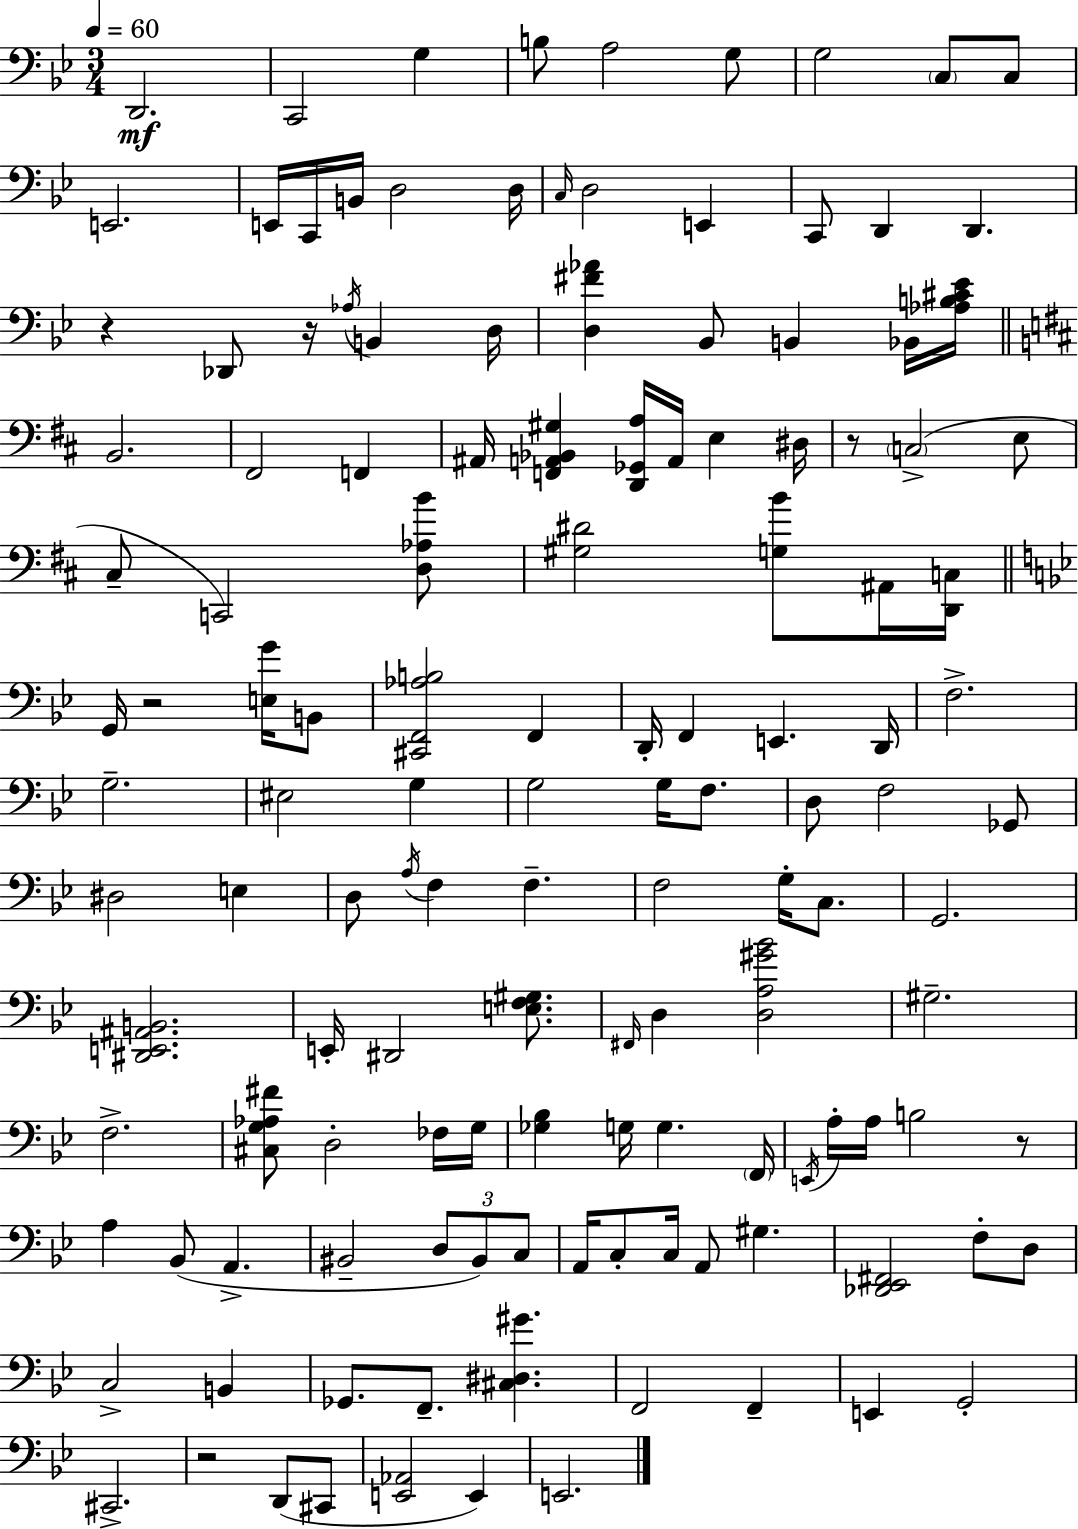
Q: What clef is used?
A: bass